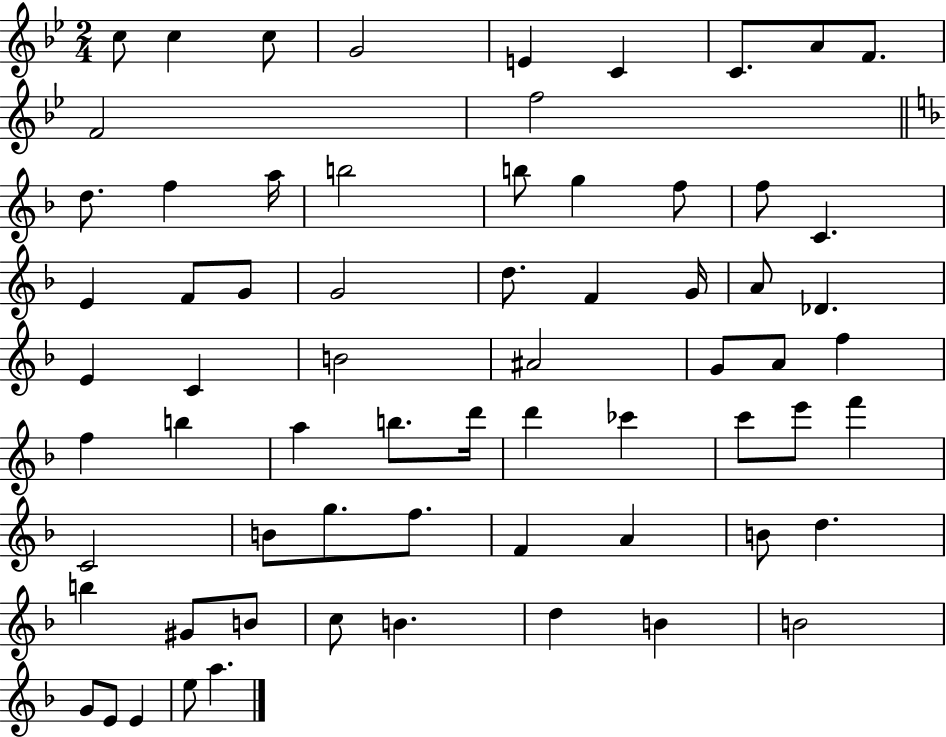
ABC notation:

X:1
T:
M:2/4
L:1/8
K:Bb
c c2 c | G4 | =E2 C2 | C3/2 A F3/2 |
F4 | f4 ||
K:F
d3/2 f2 a/2 | =b4 | =b g2 f | f C3 |
E2 F G | G4 | d3/2 F2 G/2 | A _D3 |
E2 C2 | =B4 | ^A4 | G A f2 |
f2 =b2 | a2 =b3/2 d'/2 | d'2 _c'2 | c' e' f'2 |
C4 | =B g3/2 f3/2 | F2 A2 | =B d3 |
=b2 ^G =B | c =B3 | d2 =B2 | =B4 |
G E E2 | e a3 |]